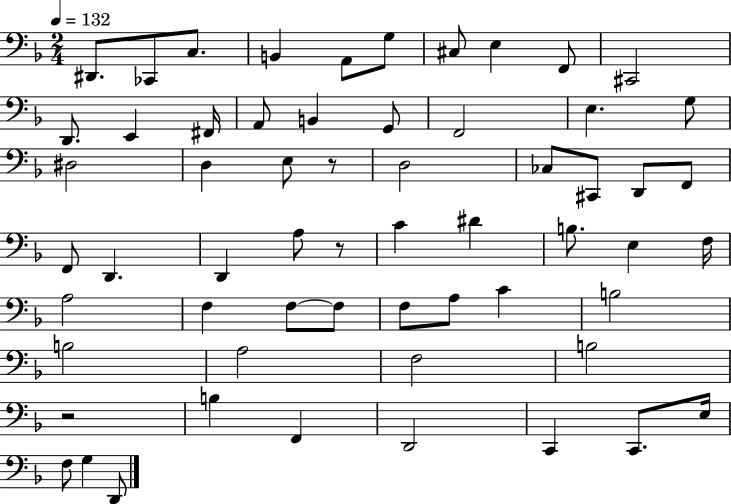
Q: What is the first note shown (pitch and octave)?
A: D#2